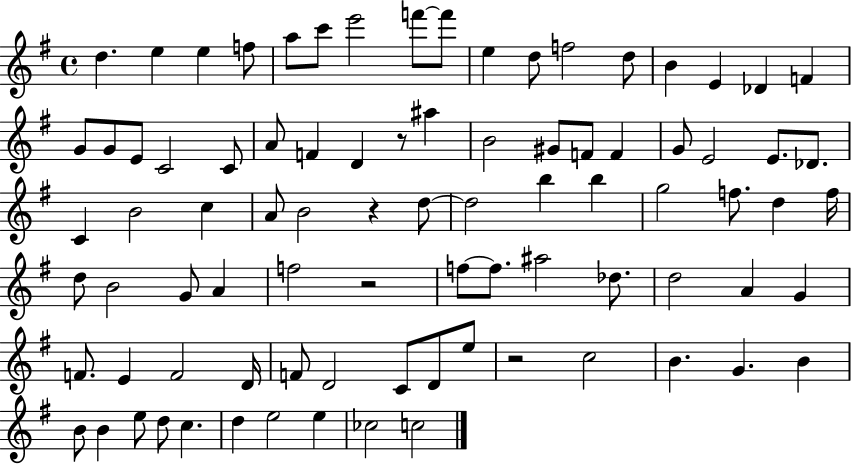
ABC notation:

X:1
T:
M:C
L:1/8
K:G
d3 e2 e2 =f | a c' e'4 =f'- =f' | e2 d =f4 d | B2 E2 _D2 =F2 |
G G E C4 C | A =F2 D2 z ^a2 | B4 ^G =F =F2 | G E4 E3/2 _D3/2 |
C2 B4 c2 | A B4 z2 d- | d4 b2 b2 | g4 =f3/2 d2 =f/2 |
d B4 G A2 | =f4 z4 | =f- =f3/2 ^a4 _d3/2 | d4 A2 G2 |
=F3/2 E2 =F4 D/2 | =F D4 C D e | z4 c4 | B3 G3 B2 |
B B2 e d c3 | d2 e4 e2 | _c4 =c4 |]